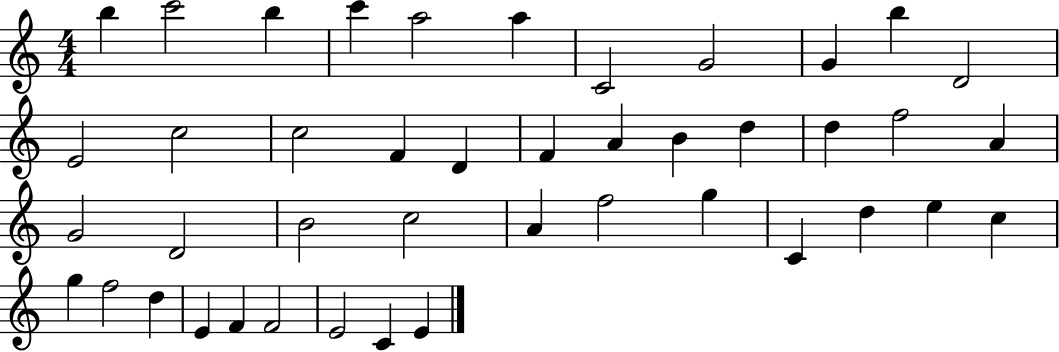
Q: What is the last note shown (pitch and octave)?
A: E4